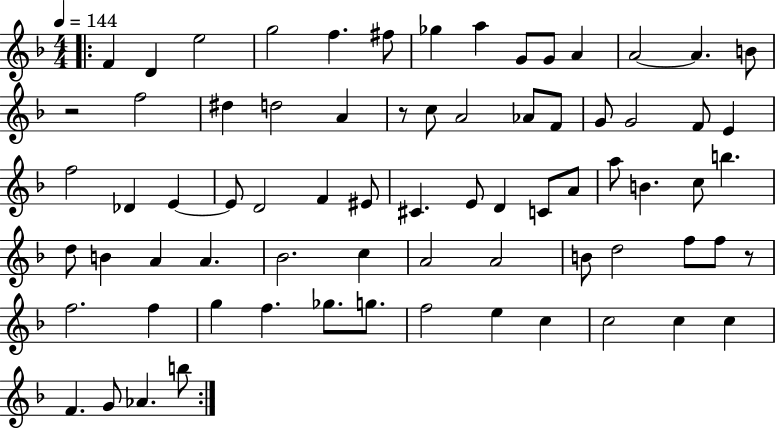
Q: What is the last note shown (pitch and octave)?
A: B5